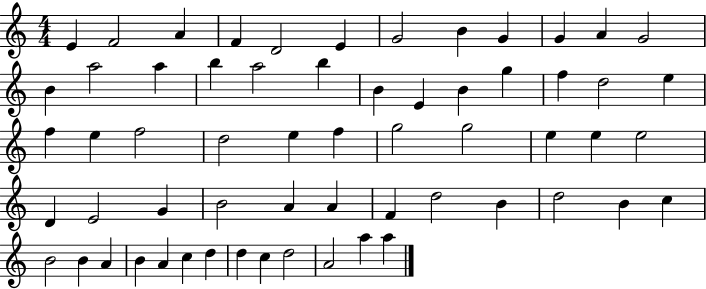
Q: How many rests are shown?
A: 0